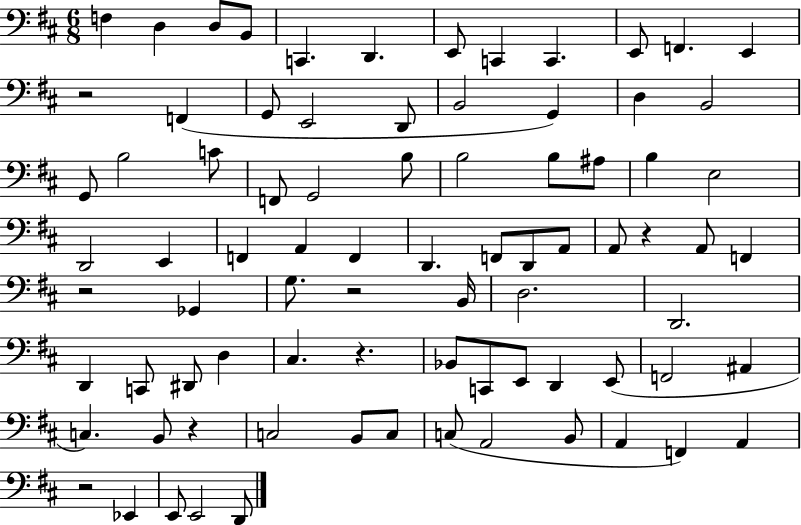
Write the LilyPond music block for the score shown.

{
  \clef bass
  \numericTimeSignature
  \time 6/8
  \key d \major
  f4 d4 d8 b,8 | c,4. d,4. | e,8 c,4 c,4. | e,8 f,4. e,4 | \break r2 f,4( | g,8 e,2 d,8 | b,2 g,4) | d4 b,2 | \break g,8 b2 c'8 | f,8 g,2 b8 | b2 b8 ais8 | b4 e2 | \break d,2 e,4 | f,4 a,4 f,4 | d,4. f,8 d,8 a,8 | a,8 r4 a,8 f,4 | \break r2 ges,4 | g8. r2 b,16 | d2. | d,2. | \break d,4 c,8 dis,8 d4 | cis4. r4. | bes,8 c,8 e,8 d,4 e,8( | f,2 ais,4 | \break c4.) b,8 r4 | c2 b,8 c8 | c8( a,2 b,8 | a,4 f,4) a,4 | \break r2 ees,4 | e,8 e,2 d,8 | \bar "|."
}